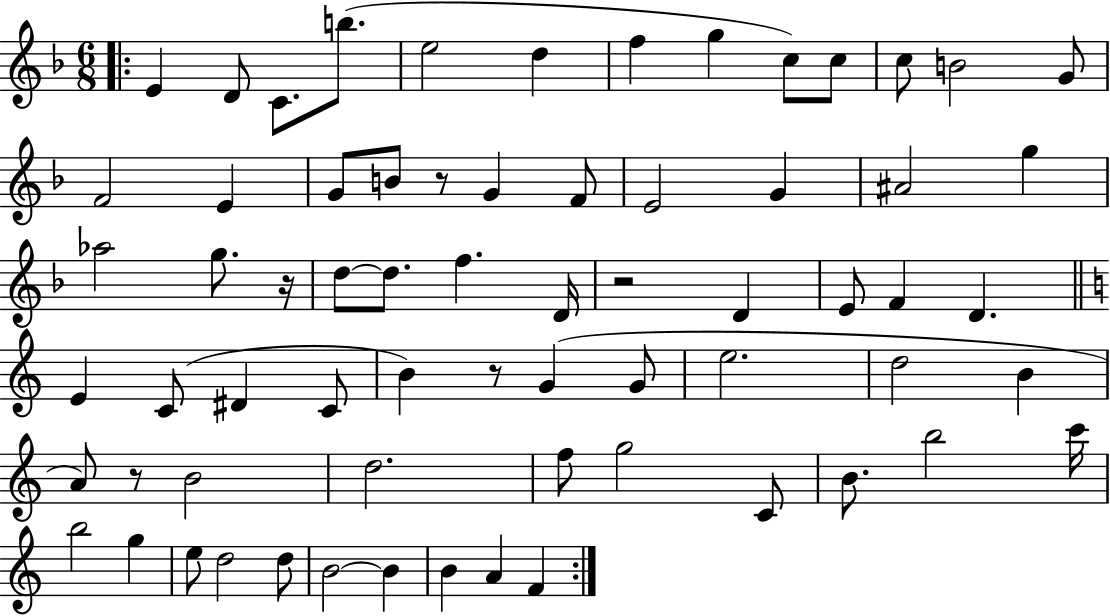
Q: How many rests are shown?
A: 5